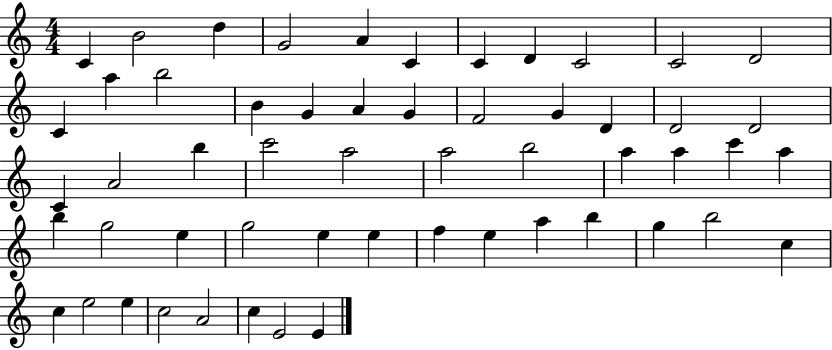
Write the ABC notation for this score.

X:1
T:
M:4/4
L:1/8
K:C
C2 B4 d2 | G4 A2 C2 | C2 D2 C4 | C4 D4 |
C2 a2 b4 | B2 G2 A2 G2 | F4 G2 D2 | D4 D4 |
C2 A4 b2 | c'4 a4 | a4 b4 | a2 a2 c'2 a2 |
b2 g4 e2 | g4 e2 e2 | f2 e2 a2 b2 | g2 b4 c2 |
c2 e4 e2 | c4 A4 | c2 E4 E2 |]